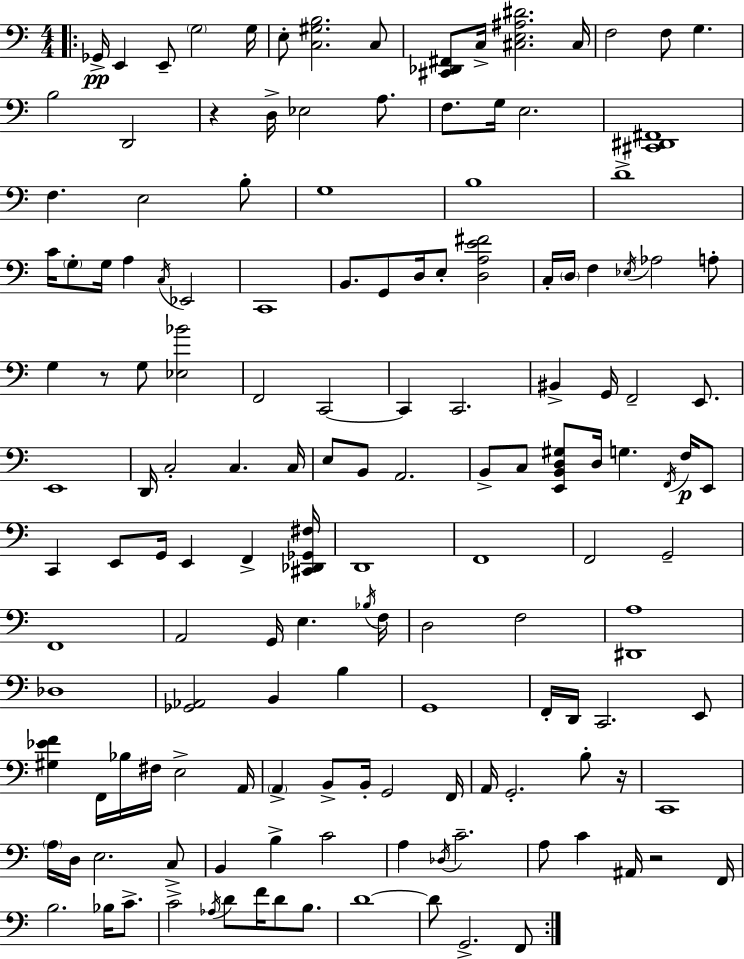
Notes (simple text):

Gb2/s E2/q E2/e G3/h G3/s E3/e [C3,G#3,B3]/h. C3/e [C#2,Db2,F#2]/e C3/s [C#3,E3,A#3,D#4]/h. C#3/s F3/h F3/e G3/q. B3/h D2/h R/q D3/s Eb3/h A3/e. F3/e. G3/s E3/h. [C#2,D#2,F#2]/w F3/q. E3/h B3/e G3/w B3/w D4/w C4/s G3/e G3/s A3/q {C3/s} Eb2/h C2/w B2/e. G2/e D3/s E3/e [D3,A3,E4,F#4]/h C3/s D3/s F3/q {Eb3/s} Ab3/h A3/e G3/q R/e G3/e [Eb3,Bb4]/h F2/h C2/h C2/q C2/h. B#2/q G2/s F2/h E2/e. E2/w D2/s C3/h C3/q. C3/s E3/e B2/e A2/h. B2/e C3/e [E2,B2,D3,G#3]/e D3/s G3/q. {F2/s} F3/s E2/e C2/q E2/e G2/s E2/q F2/q [C#2,Db2,Gb2,F#3]/s D2/w F2/w F2/h G2/h F2/w A2/h G2/s E3/q. {Bb3/s} F3/s D3/h F3/h [D#2,A3]/w Db3/w [Gb2,Ab2]/h B2/q B3/q G2/w F2/s D2/s C2/h. E2/e [G#3,Eb4,F4]/q F2/s Bb3/s F#3/s E3/h A2/s A2/q B2/e B2/s G2/h F2/s A2/s G2/h. B3/e R/s C2/w A3/s D3/s E3/h. C3/e B2/q B3/q C4/h A3/q {Db3/s} C4/h. A3/e C4/q A#2/s R/h F2/s B3/h. Bb3/s C4/e. C4/h {Ab3/s} D4/e F4/s D4/e B3/e. D4/w D4/e G2/h. F2/e